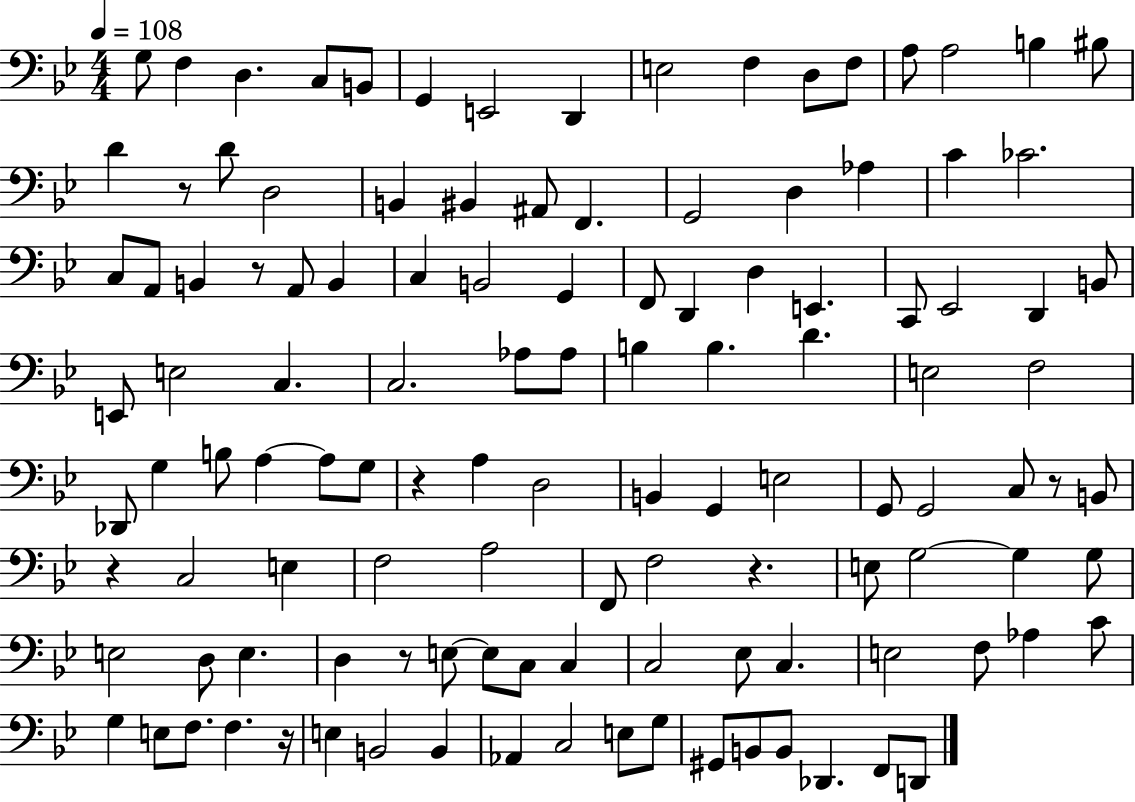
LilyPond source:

{
  \clef bass
  \numericTimeSignature
  \time 4/4
  \key bes \major
  \tempo 4 = 108
  g8 f4 d4. c8 b,8 | g,4 e,2 d,4 | e2 f4 d8 f8 | a8 a2 b4 bis8 | \break d'4 r8 d'8 d2 | b,4 bis,4 ais,8 f,4. | g,2 d4 aes4 | c'4 ces'2. | \break c8 a,8 b,4 r8 a,8 b,4 | c4 b,2 g,4 | f,8 d,4 d4 e,4. | c,8 ees,2 d,4 b,8 | \break e,8 e2 c4. | c2. aes8 aes8 | b4 b4. d'4. | e2 f2 | \break des,8 g4 b8 a4~ a8 g8 | r4 a4 d2 | b,4 g,4 e2 | g,8 g,2 c8 r8 b,8 | \break r4 c2 e4 | f2 a2 | f,8 f2 r4. | e8 g2~ g4 g8 | \break e2 d8 e4. | d4 r8 e8~ e8 c8 c4 | c2 ees8 c4. | e2 f8 aes4 c'8 | \break g4 e8 f8. f4. r16 | e4 b,2 b,4 | aes,4 c2 e8 g8 | gis,8 b,8 b,8 des,4. f,8 d,8 | \break \bar "|."
}